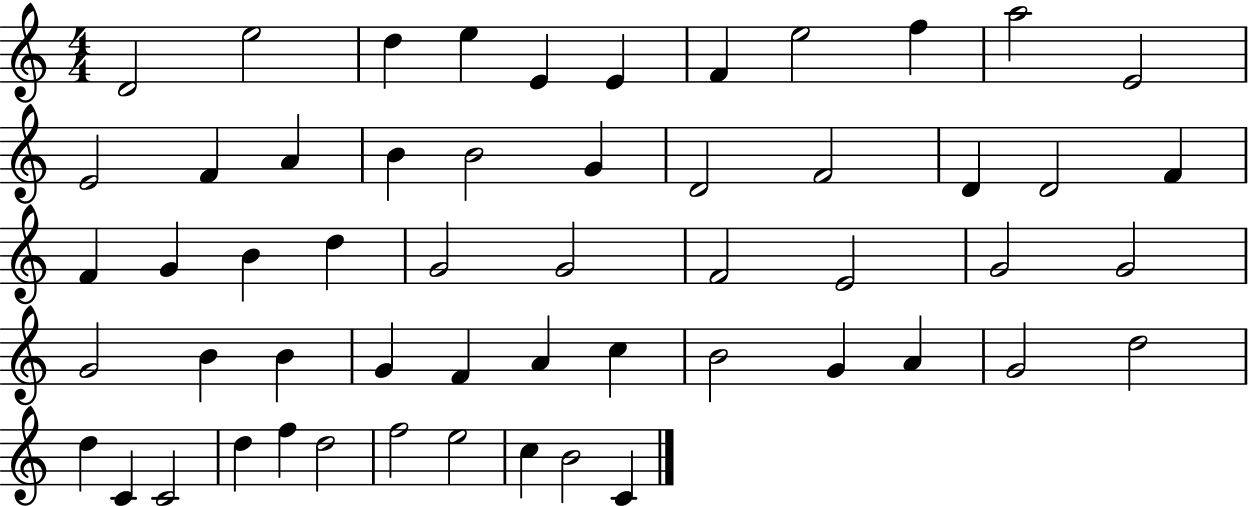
{
  \clef treble
  \numericTimeSignature
  \time 4/4
  \key c \major
  d'2 e''2 | d''4 e''4 e'4 e'4 | f'4 e''2 f''4 | a''2 e'2 | \break e'2 f'4 a'4 | b'4 b'2 g'4 | d'2 f'2 | d'4 d'2 f'4 | \break f'4 g'4 b'4 d''4 | g'2 g'2 | f'2 e'2 | g'2 g'2 | \break g'2 b'4 b'4 | g'4 f'4 a'4 c''4 | b'2 g'4 a'4 | g'2 d''2 | \break d''4 c'4 c'2 | d''4 f''4 d''2 | f''2 e''2 | c''4 b'2 c'4 | \break \bar "|."
}